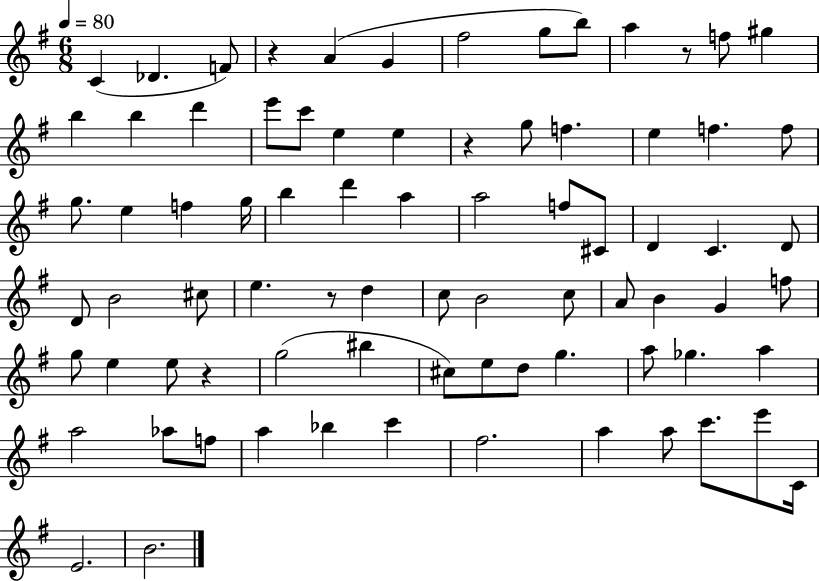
{
  \clef treble
  \numericTimeSignature
  \time 6/8
  \key g \major
  \tempo 4 = 80
  c'4( des'4. f'8) | r4 a'4( g'4 | fis''2 g''8 b''8) | a''4 r8 f''8 gis''4 | \break b''4 b''4 d'''4 | e'''8 c'''8 e''4 e''4 | r4 g''8 f''4. | e''4 f''4. f''8 | \break g''8. e''4 f''4 g''16 | b''4 d'''4 a''4 | a''2 f''8 cis'8 | d'4 c'4. d'8 | \break d'8 b'2 cis''8 | e''4. r8 d''4 | c''8 b'2 c''8 | a'8 b'4 g'4 f''8 | \break g''8 e''4 e''8 r4 | g''2( bis''4 | cis''8) e''8 d''8 g''4. | a''8 ges''4. a''4 | \break a''2 aes''8 f''8 | a''4 bes''4 c'''4 | fis''2. | a''4 a''8 c'''8. e'''8 c'16 | \break e'2. | b'2. | \bar "|."
}